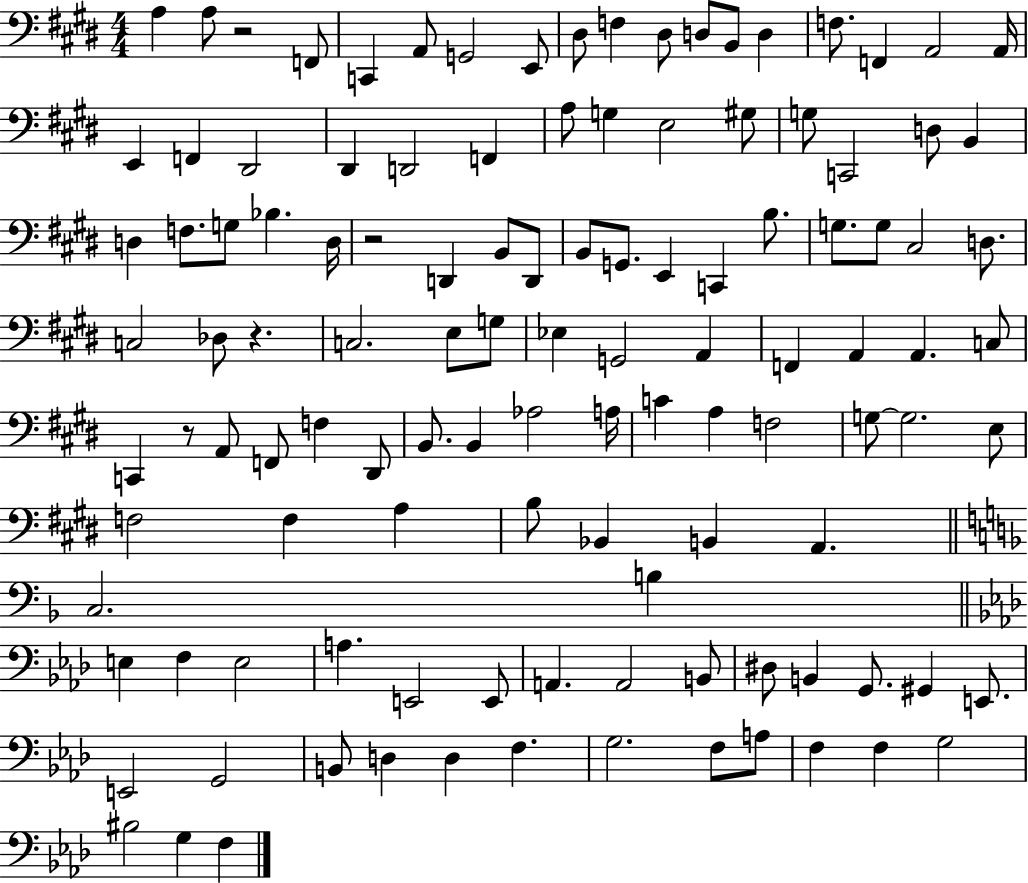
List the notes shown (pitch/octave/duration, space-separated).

A3/q A3/e R/h F2/e C2/q A2/e G2/h E2/e D#3/e F3/q D#3/e D3/e B2/e D3/q F3/e. F2/q A2/h A2/s E2/q F2/q D#2/h D#2/q D2/h F2/q A3/e G3/q E3/h G#3/e G3/e C2/h D3/e B2/q D3/q F3/e. G3/e Bb3/q. D3/s R/h D2/q B2/e D2/e B2/e G2/e. E2/q C2/q B3/e. G3/e. G3/e C#3/h D3/e. C3/h Db3/e R/q. C3/h. E3/e G3/e Eb3/q G2/h A2/q F2/q A2/q A2/q. C3/e C2/q R/e A2/e F2/e F3/q D#2/e B2/e. B2/q Ab3/h A3/s C4/q A3/q F3/h G3/e G3/h. E3/e F3/h F3/q A3/q B3/e Bb2/q B2/q A2/q. C3/h. B3/q E3/q F3/q E3/h A3/q. E2/h E2/e A2/q. A2/h B2/e D#3/e B2/q G2/e. G#2/q E2/e. E2/h G2/h B2/e D3/q D3/q F3/q. G3/h. F3/e A3/e F3/q F3/q G3/h B#3/h G3/q F3/q